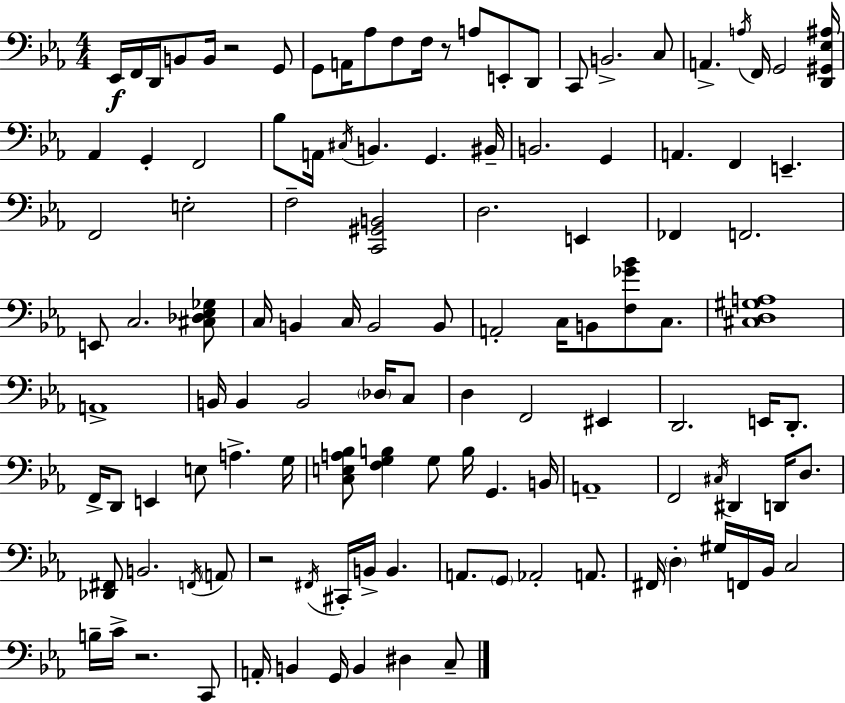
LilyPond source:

{
  \clef bass
  \numericTimeSignature
  \time 4/4
  \key ees \major
  ees,16\f f,16 d,16 b,8 b,16 r2 g,8 | g,8 a,16 aes8 f8 f16 r8 a8 e,8-. d,8 | c,8 b,2.-> c8 | a,4.-> \acciaccatura { a16 } f,16 g,2 <d, gis, ees ais>16 | \break aes,4 g,4-. f,2 | bes8 a,16 \acciaccatura { cis16 } b,4. g,4. bis,16-- | b,2. g,4 | a,4. f,4 e,4.-- | \break f,2 e2-. | f2-- <c, gis, b,>2 | d2. e,4 | fes,4 f,2. | \break e,8 c2. <cis des ees ges>8 | c16 b,4 c16 b,2 b,8 | a,2-. c16 b,8 <f ges' bes'>8 c8. | <cis d gis a>1 | \break a,1-> | b,16 b,4 b,2 \parenthesize des16 c8 | d4 f,2 eis,4 | d,2. e,16 d,8.-. | \break f,16-> d,8 e,4 e8 a4.-> g16 | <c e a bes>8 <f g b>4 g8 b16 g,4. b,16 | a,1-- | f,2 \acciaccatura { cis16 } dis,4 d,16 d8. | \break <des, fis,>8 b,2. \acciaccatura { f,16 } \parenthesize a,8 | r2 \acciaccatura { fis,16 } cis,16-. b,16-> b,4. | a,8. \parenthesize g,8 aes,2-. a,8. | fis,16 \parenthesize d4-. gis16 f,16 bes,16 c2 | \break b16-- c'16-> r2. c,8 | a,16-. b,4 g,16 b,4 dis4 c8-- | \bar "|."
}